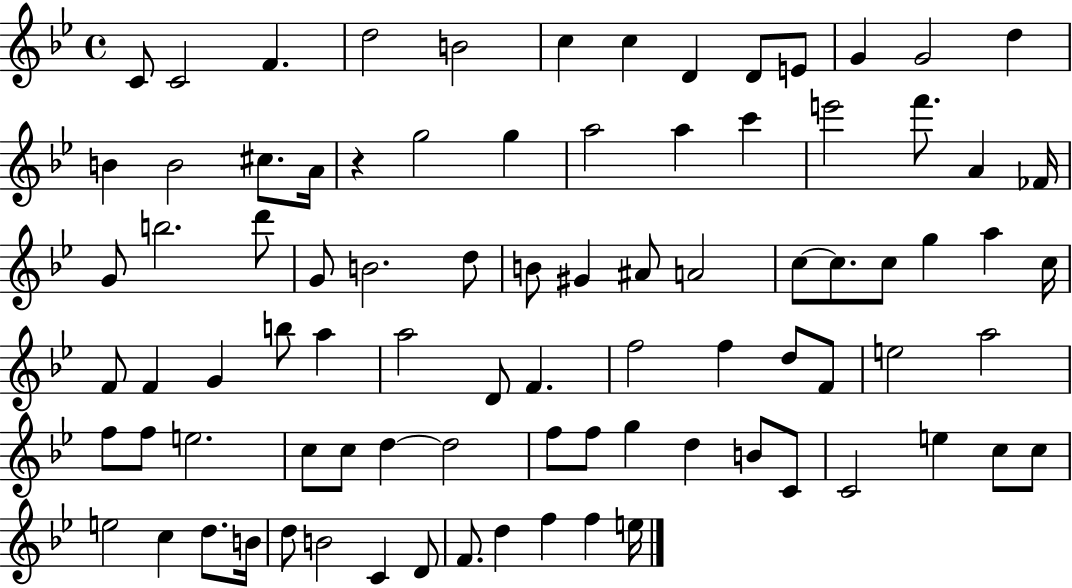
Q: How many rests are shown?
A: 1